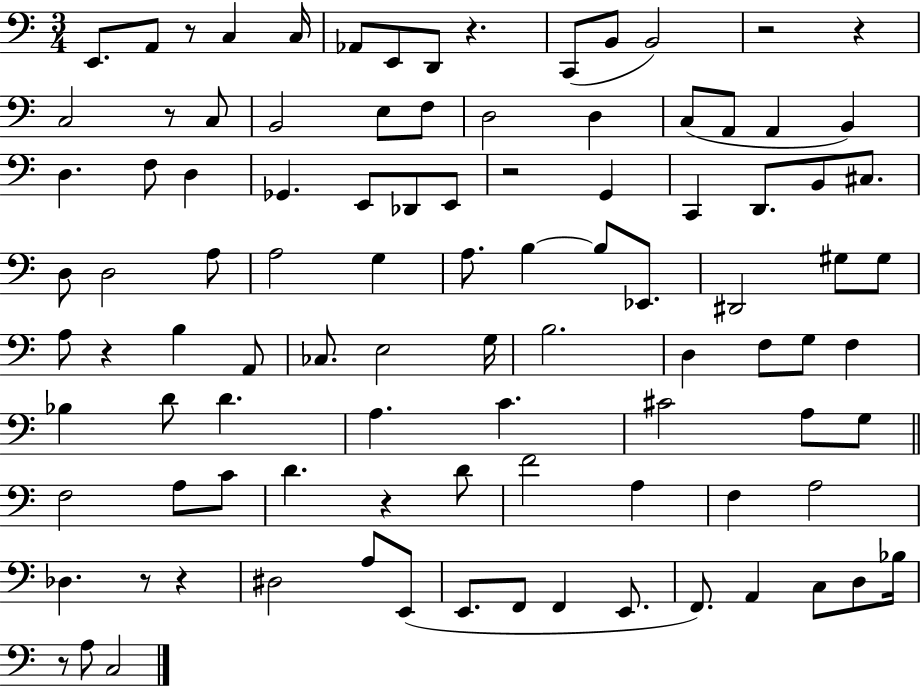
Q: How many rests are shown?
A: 11